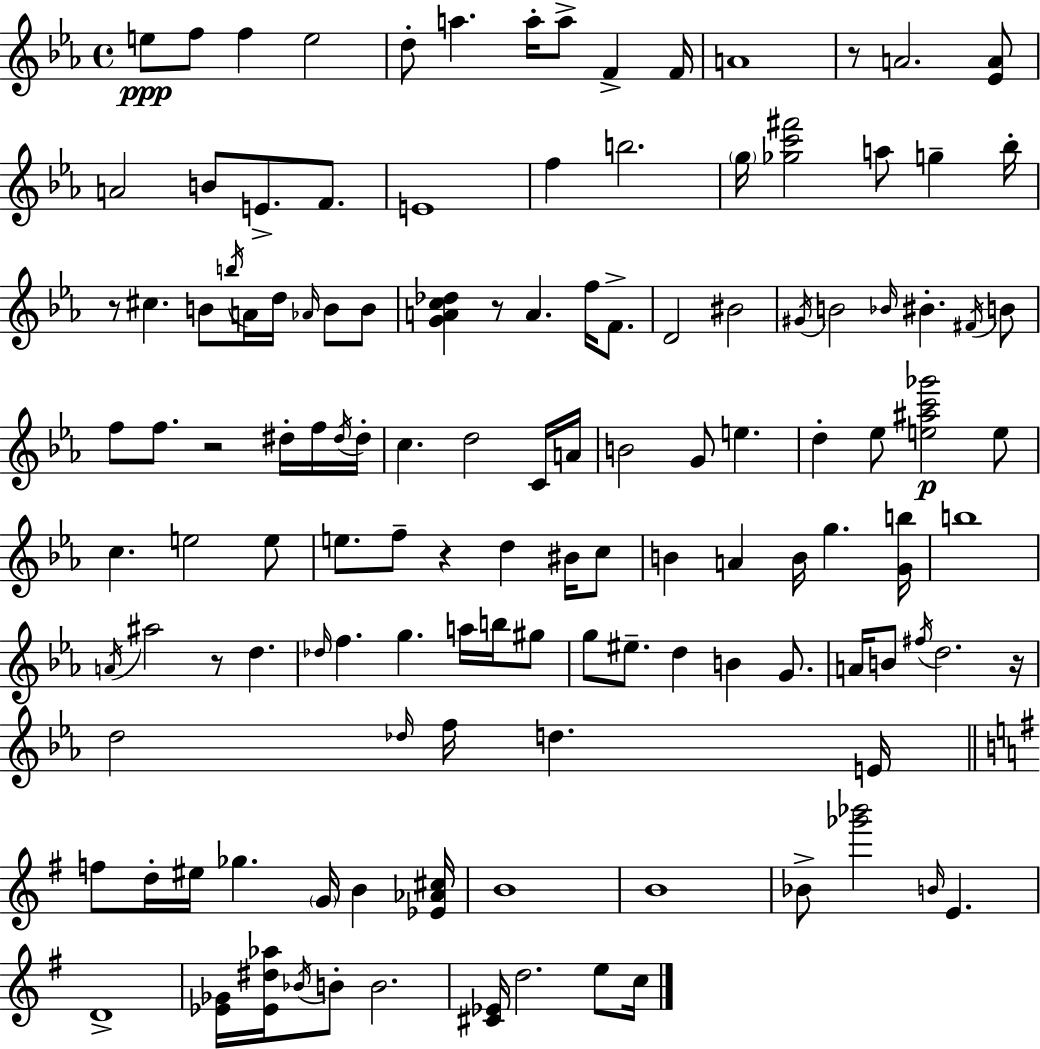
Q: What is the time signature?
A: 4/4